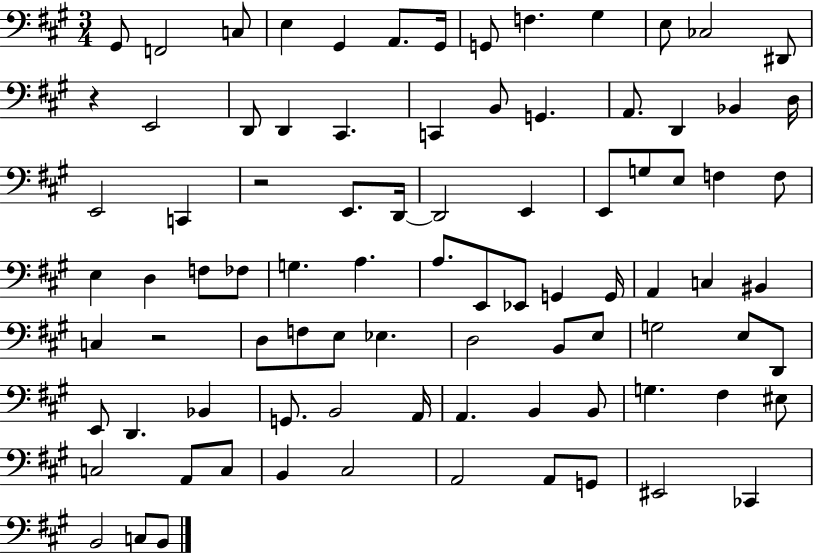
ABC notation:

X:1
T:
M:3/4
L:1/8
K:A clef=bass
G,, =F,,4 =C, | E,2 G,,2 A,,3/2 G,,/2 | =G,, =F,3 ^G,2 | E, _C,4 ^D,, |
z2 E,,4 | D,, D,,2 C,,3 | =C,,2 B,, =G,,3 | A,,3/2 D,,2 _B,,2 D,/2 |
E,,4 =C,,2 | z4 E,,3/2 D,,/2- | D,,4 E,,2 | E,, =G, E, =F,2 =F, |
E,2 D,2 =F, _F, | =G,3 A,3 | A,3/2 E,, _E,, =G,,2 =G,,/2 | A,,2 =C,2 ^B,,2 |
=C,2 z4 | D, =F, E, _E,3 | D,4 B,, E, | =G,4 E, D,, |
E,, D,,3 _B,,2 | =G,,3/2 B,,4 A,,/2 | A,,3 B,,2 B,, | =G,3 F,2 ^E, |
=C,4 A,, =C, | B,,2 C,4 | A,,4 A,, =G,, | ^E,,4 _C,,2 |
B,,4 =C, B,, |]